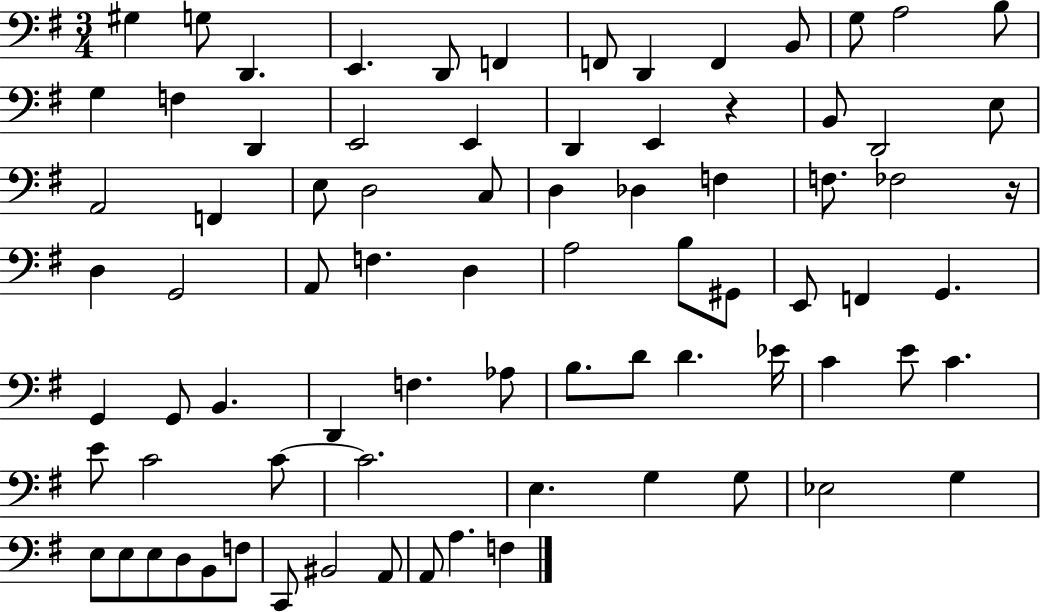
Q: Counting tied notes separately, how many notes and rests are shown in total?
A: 80